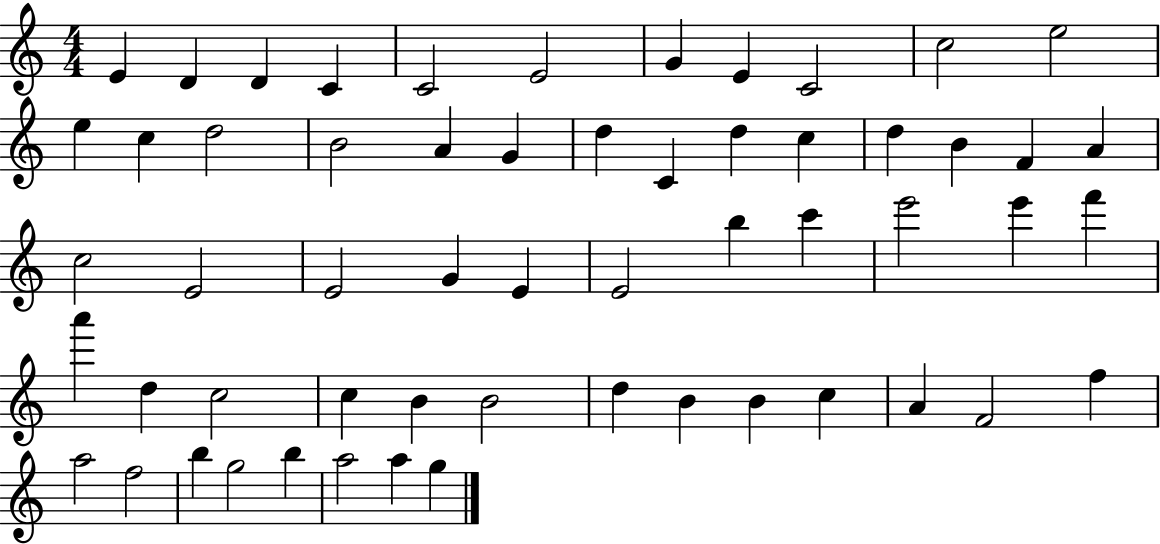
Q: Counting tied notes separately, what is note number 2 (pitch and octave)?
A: D4